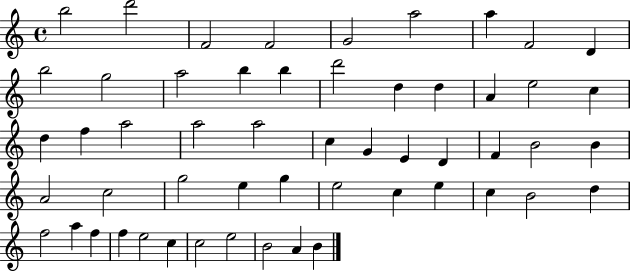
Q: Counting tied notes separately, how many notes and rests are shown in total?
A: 54